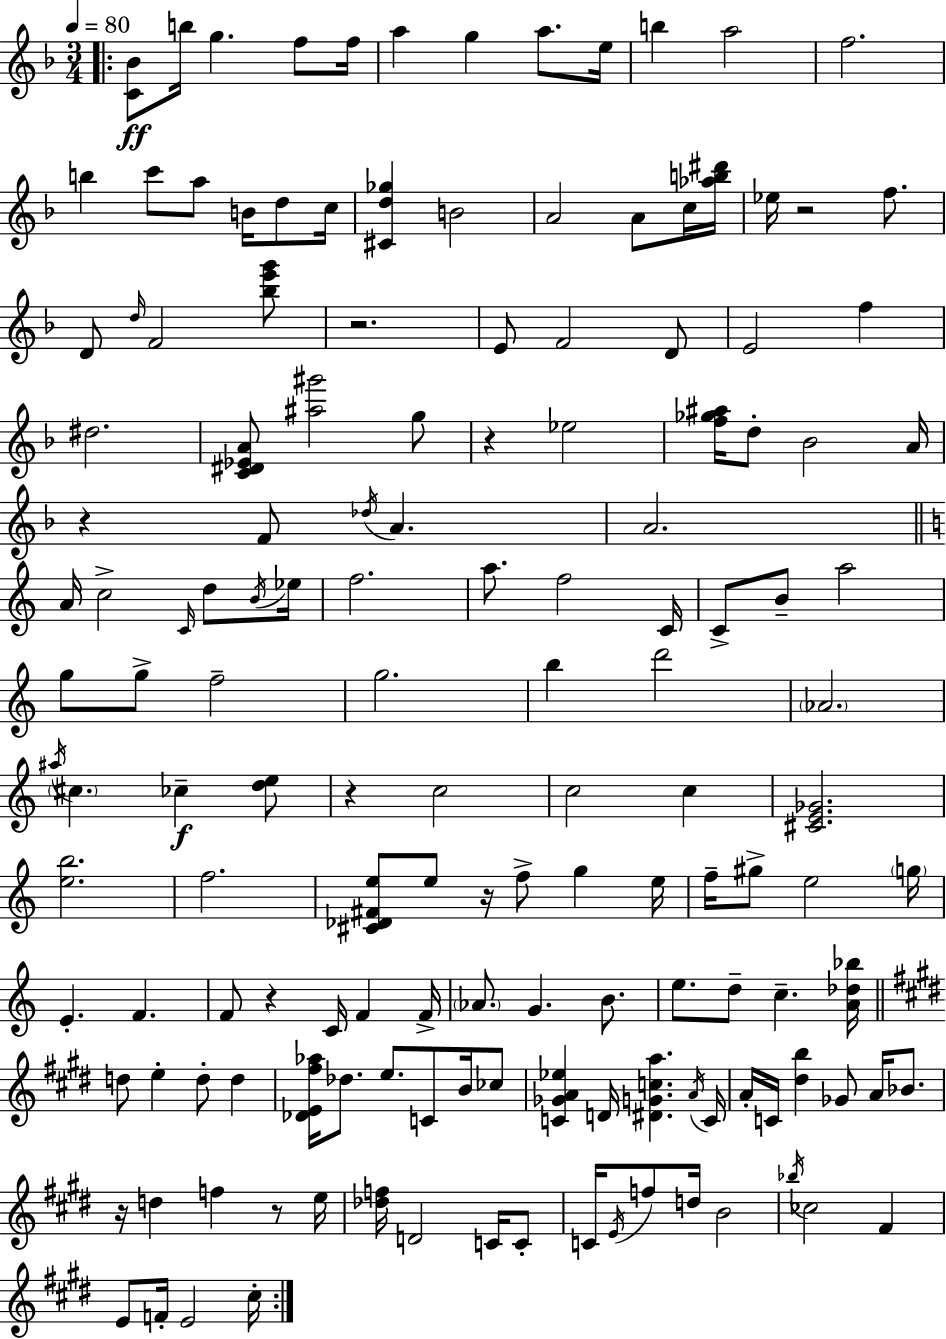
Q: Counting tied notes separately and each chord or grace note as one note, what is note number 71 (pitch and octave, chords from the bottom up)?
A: Cb5